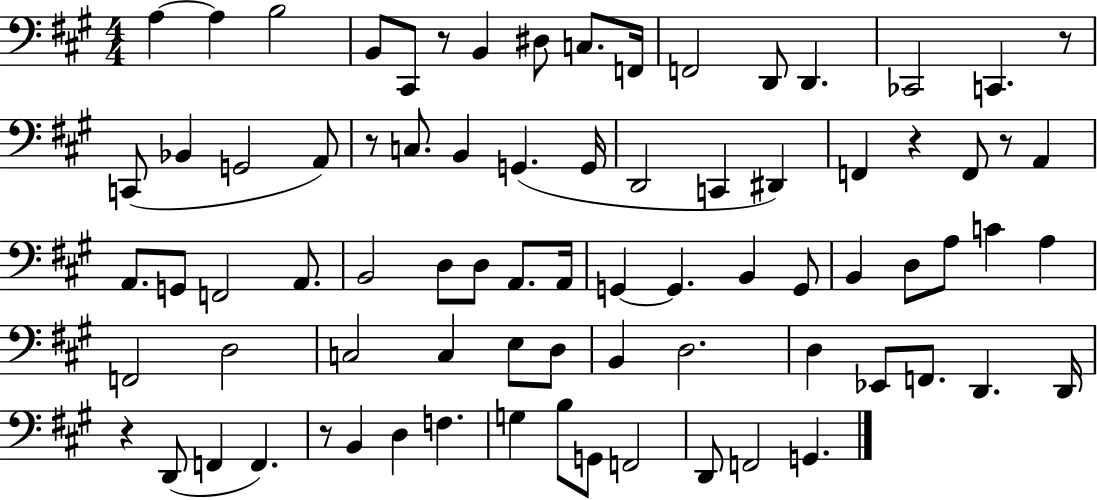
{
  \clef bass
  \numericTimeSignature
  \time 4/4
  \key a \major
  a4~ a4 b2 | b,8 cis,8 r8 b,4 dis8 c8. f,16 | f,2 d,8 d,4. | ces,2 c,4. r8 | \break c,8( bes,4 g,2 a,8) | r8 c8. b,4 g,4.( g,16 | d,2 c,4 dis,4) | f,4 r4 f,8 r8 a,4 | \break a,8. g,8 f,2 a,8. | b,2 d8 d8 a,8. a,16 | g,4~ g,4. b,4 g,8 | b,4 d8 a8 c'4 a4 | \break f,2 d2 | c2 c4 e8 d8 | b,4 d2. | d4 ees,8 f,8. d,4. d,16 | \break r4 d,8( f,4 f,4.) | r8 b,4 d4 f4. | g4 b8 g,8 f,2 | d,8 f,2 g,4. | \break \bar "|."
}